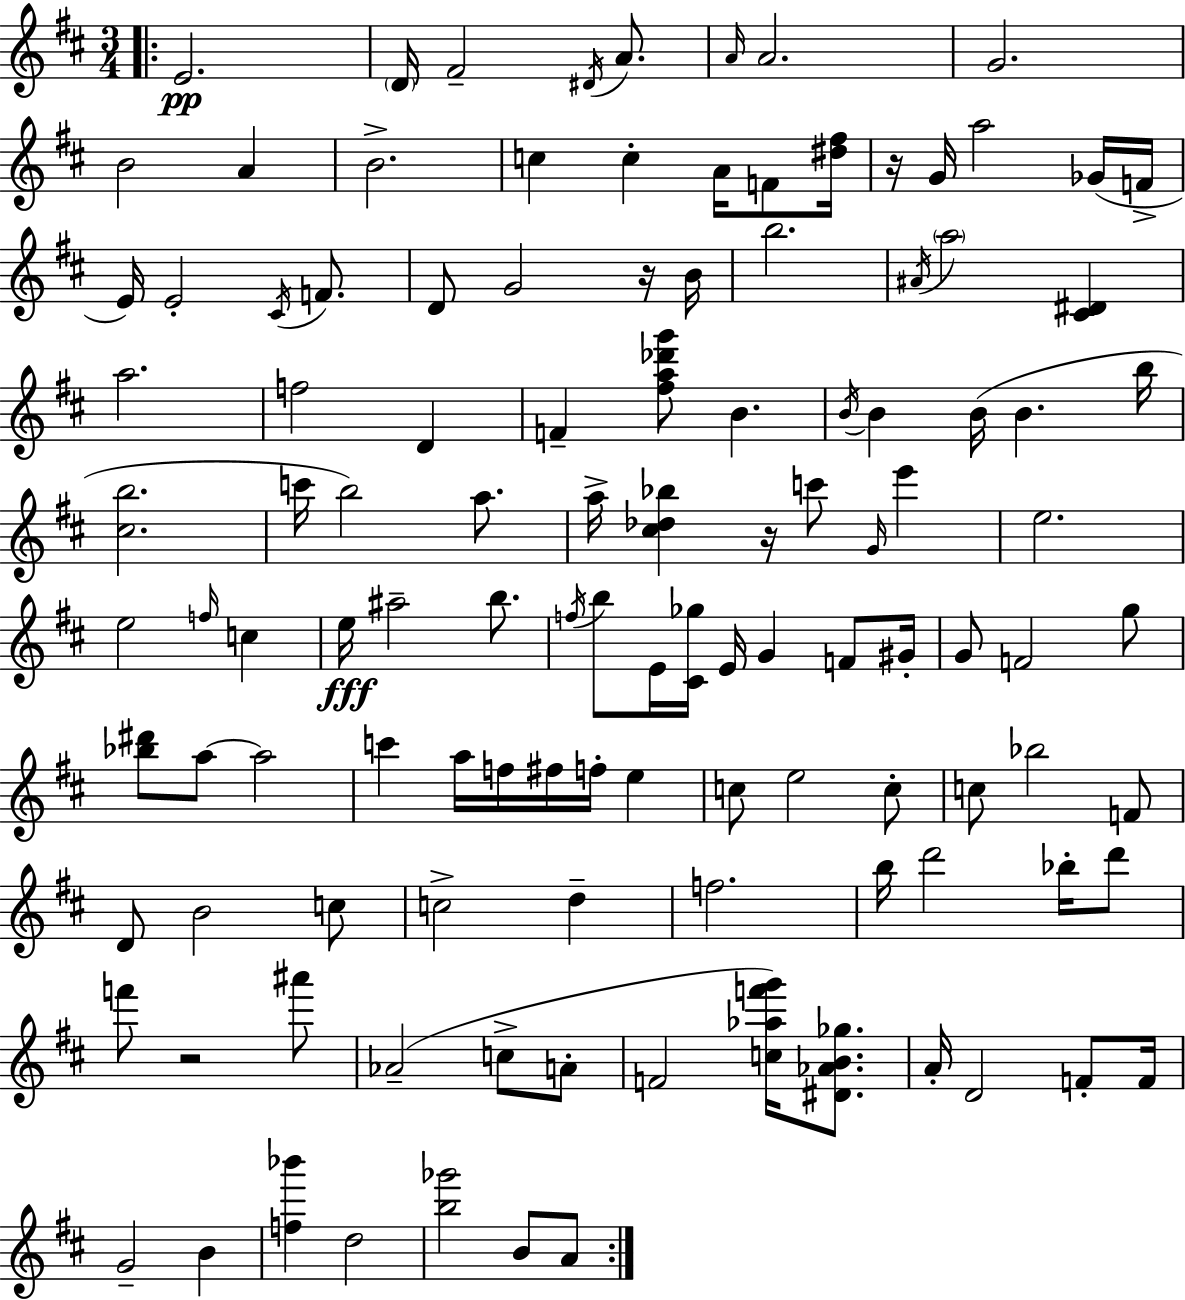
X:1
T:
M:3/4
L:1/8
K:D
|: !pp!E6 | D/2 !tenuto!F4 {/^D/2} A3/2 | {A/2} A6 | G6 |
B4 A2 | !accent!B6 | =c2 .=c2 A/2 =F [^d^f]/2 | z/2 G/2 a4 (_G/2 !accent!=F/2 |
E/2) .E4 {/C/2} =F3/2 | D G4 z/2 B/2 | b6 | {/^A/2} =a4 [C^D]2 |
a6 | =f4 D2 | !tenuto!=F2 [^fa_d'g'] B3 | {/B/2} B2 (B/2 B3 b/2 |
[cb]6 | =c'/2 b4) a3/2 | !accent!a/2 [c_d_b]2 z/2 =c' {G/2} e'2 | e6 |
e4 {=f/2} =c2 | !fff!e/2 !tenuto!^a4 b3/2 | {/=f/2} b E/2 [C_g]/2 E/2 =G2 =F .^G/2 | G =F4 g |
[_b^d'] a- a4 | =c'2 a/2 =f/2 ^f/2 .=f/2 e2 | =c e4 .=c | =c _b4 =F |
D B4 =c | !accent!=c4 !tenuto!d2 | =f6 | b/2 d'4 ._b/2 d' |
=f' z4 ^a' | (!tenuto!_A4 !accent!=c .=A | =F4 [=c_a=f'g']/2) [^D_AB_g]3/2 | .A/2 D4 .=F =F/2 |
!tenuto!G4 B2 | [=f_b']2 d4 | [b_g']4 B A :|